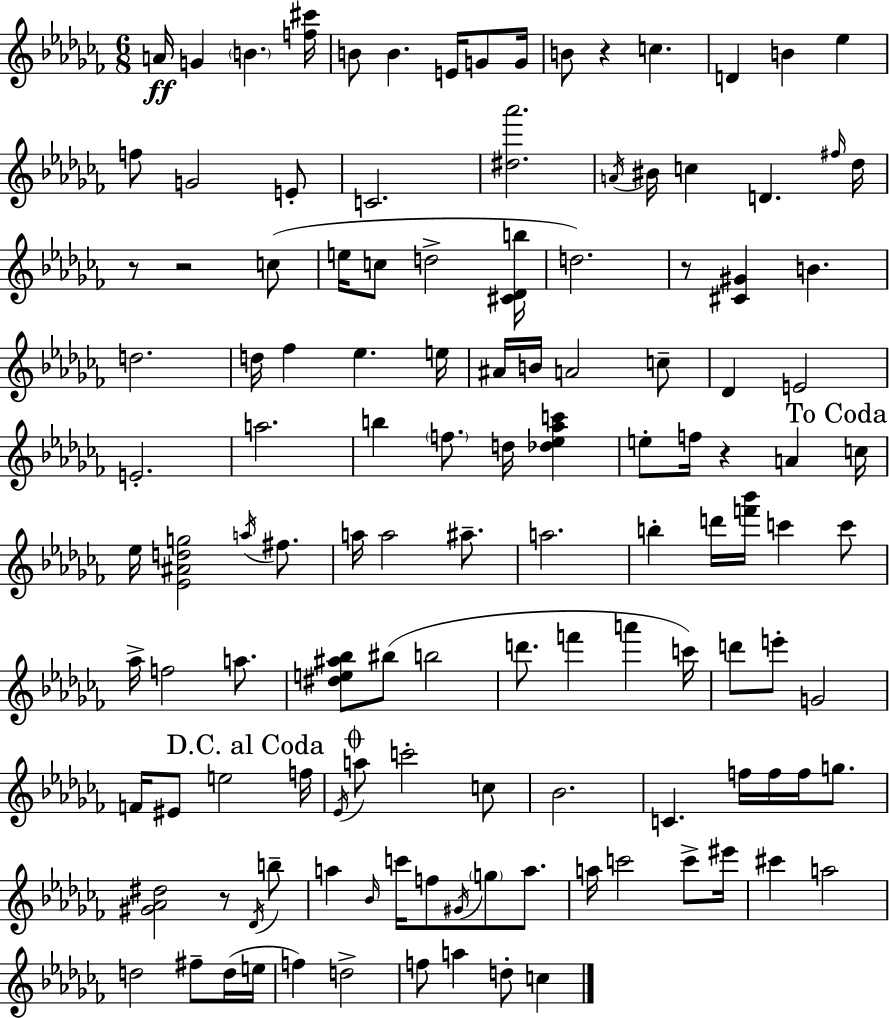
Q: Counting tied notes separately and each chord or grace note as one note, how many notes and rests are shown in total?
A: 126